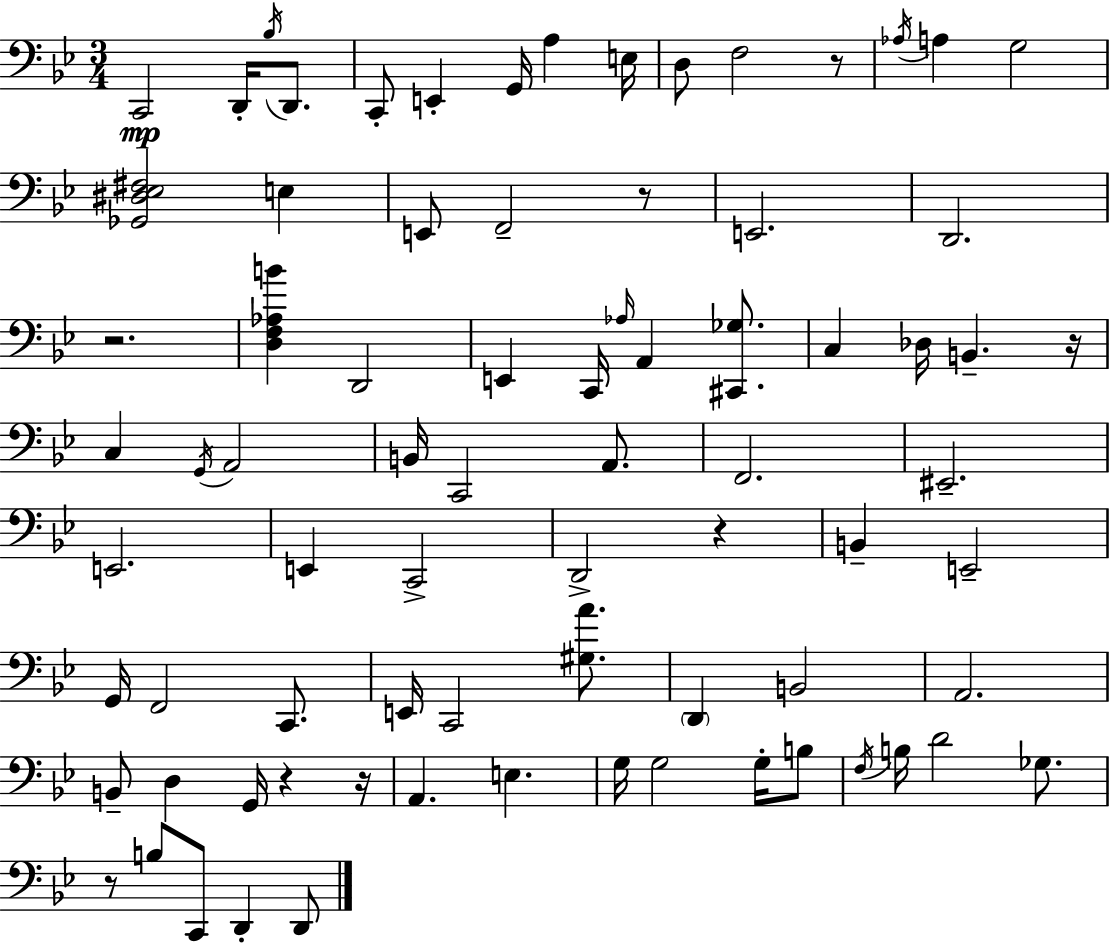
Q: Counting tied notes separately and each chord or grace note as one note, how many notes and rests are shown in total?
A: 78